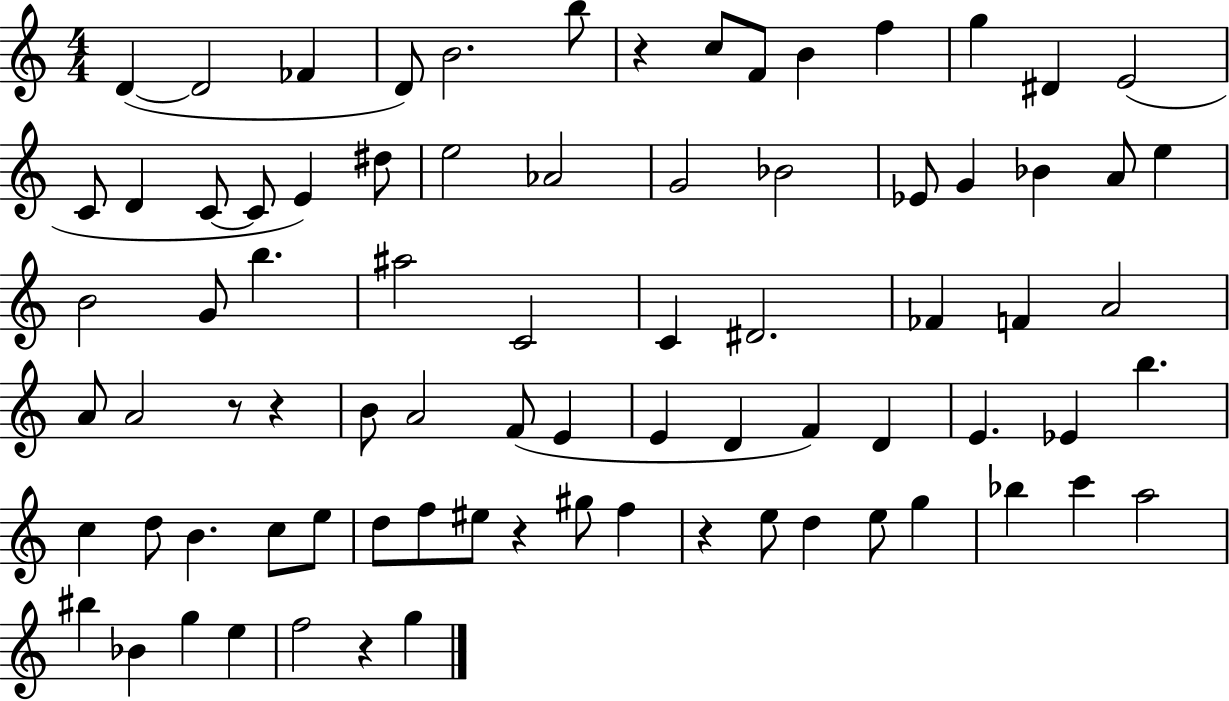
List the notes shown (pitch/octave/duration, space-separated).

D4/q D4/h Fb4/q D4/e B4/h. B5/e R/q C5/e F4/e B4/q F5/q G5/q D#4/q E4/h C4/e D4/q C4/e C4/e E4/q D#5/e E5/h Ab4/h G4/h Bb4/h Eb4/e G4/q Bb4/q A4/e E5/q B4/h G4/e B5/q. A#5/h C4/h C4/q D#4/h. Fb4/q F4/q A4/h A4/e A4/h R/e R/q B4/e A4/h F4/e E4/q E4/q D4/q F4/q D4/q E4/q. Eb4/q B5/q. C5/q D5/e B4/q. C5/e E5/e D5/e F5/e E#5/e R/q G#5/e F5/q R/q E5/e D5/q E5/e G5/q Bb5/q C6/q A5/h B#5/q Bb4/q G5/q E5/q F5/h R/q G5/q